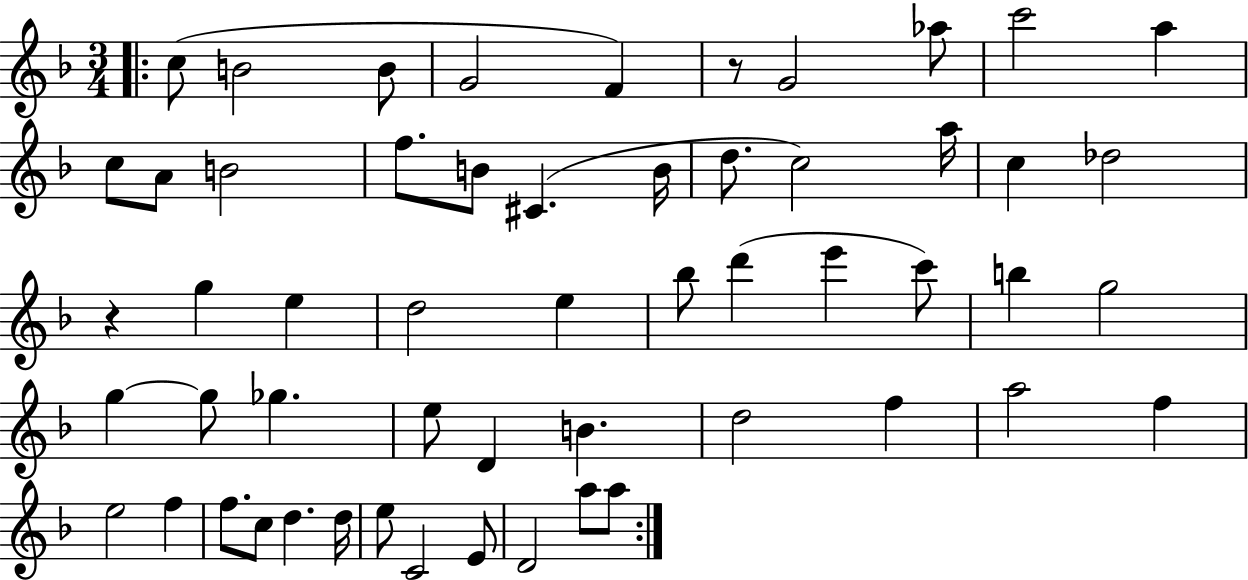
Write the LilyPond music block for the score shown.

{
  \clef treble
  \numericTimeSignature
  \time 3/4
  \key f \major
  \repeat volta 2 { \bar ".|:" c''8( b'2 b'8 | g'2 f'4) | r8 g'2 aes''8 | c'''2 a''4 | \break c''8 a'8 b'2 | f''8. b'8 cis'4.( b'16 | d''8. c''2) a''16 | c''4 des''2 | \break r4 g''4 e''4 | d''2 e''4 | bes''8 d'''4( e'''4 c'''8) | b''4 g''2 | \break g''4~ g''8 ges''4. | e''8 d'4 b'4. | d''2 f''4 | a''2 f''4 | \break e''2 f''4 | f''8. c''8 d''4. d''16 | e''8 c'2 e'8 | d'2 a''8 a''8 | \break }
}